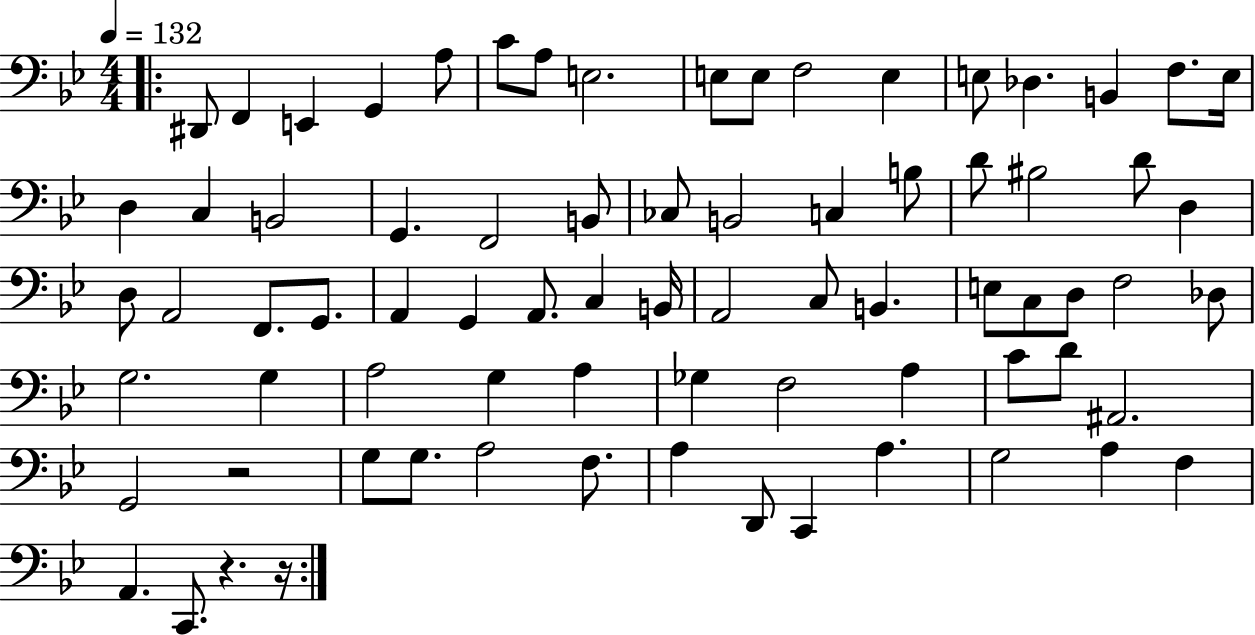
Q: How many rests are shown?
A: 3